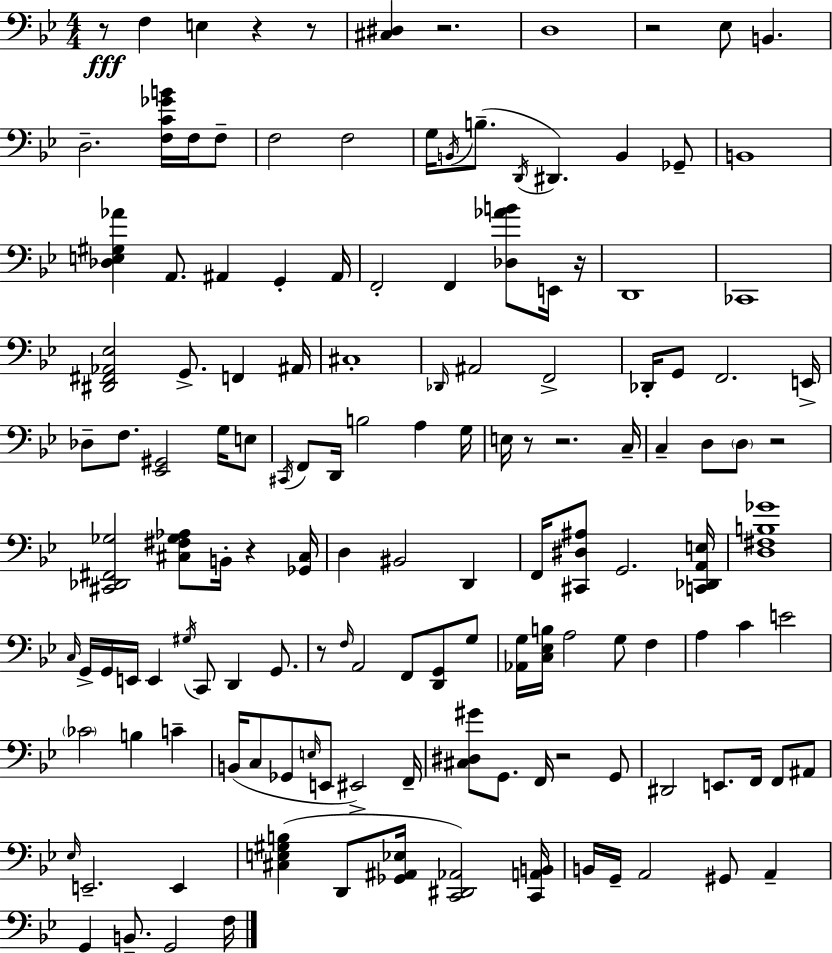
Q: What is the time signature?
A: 4/4